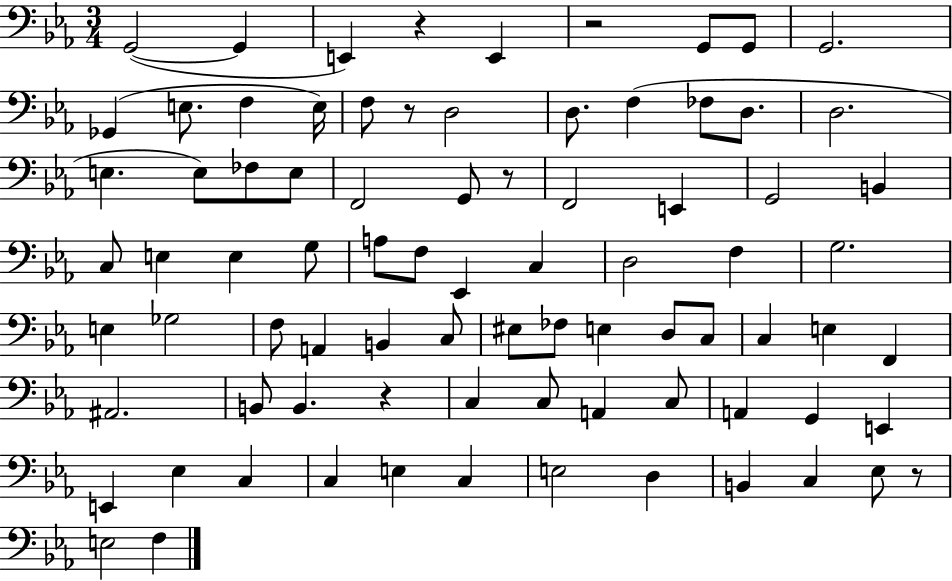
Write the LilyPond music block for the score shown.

{
  \clef bass
  \numericTimeSignature
  \time 3/4
  \key ees \major
  g,2~( g,4 | e,4) r4 e,4 | r2 g,8 g,8 | g,2. | \break ges,4( e8. f4 e16) | f8 r8 d2 | d8. f4( fes8 d8. | d2. | \break e4. e8) fes8 e8 | f,2 g,8 r8 | f,2 e,4 | g,2 b,4 | \break c8 e4 e4 g8 | a8 f8 ees,4 c4 | d2 f4 | g2. | \break e4 ges2 | f8 a,4 b,4 c8 | eis8 fes8 e4 d8 c8 | c4 e4 f,4 | \break ais,2. | b,8 b,4. r4 | c4 c8 a,4 c8 | a,4 g,4 e,4 | \break e,4 ees4 c4 | c4 e4 c4 | e2 d4 | b,4 c4 ees8 r8 | \break e2 f4 | \bar "|."
}